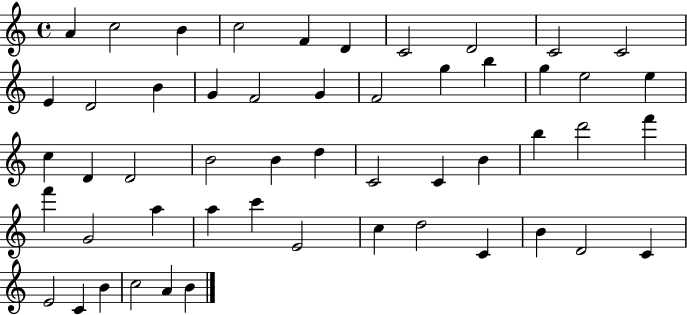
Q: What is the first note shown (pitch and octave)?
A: A4